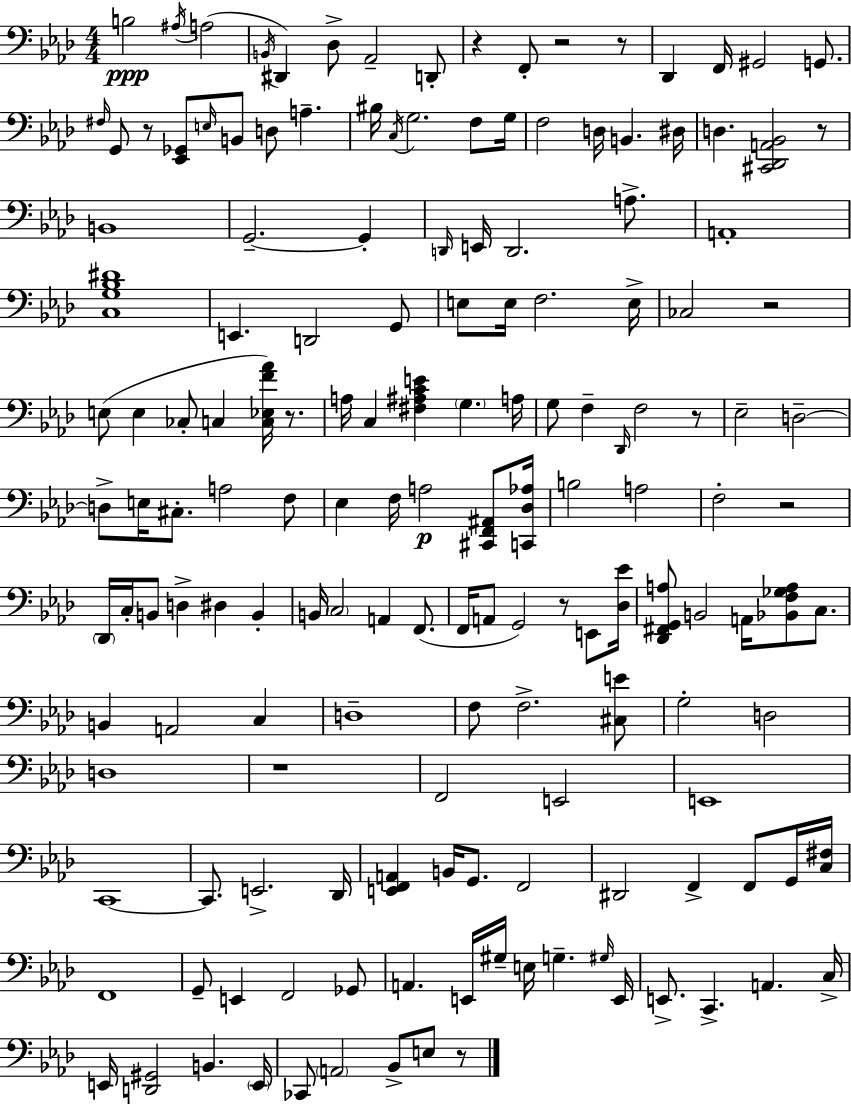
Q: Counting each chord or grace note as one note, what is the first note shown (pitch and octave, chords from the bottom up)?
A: B3